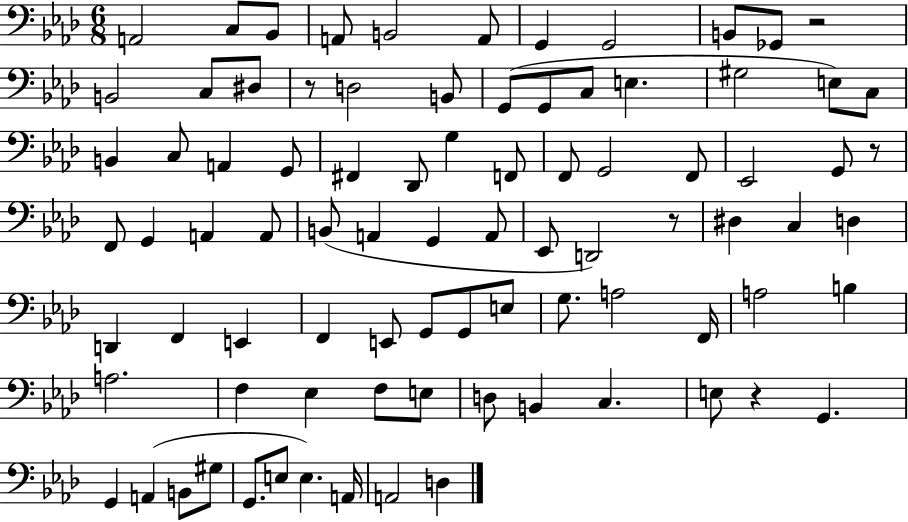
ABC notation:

X:1
T:
M:6/8
L:1/8
K:Ab clef=bass
=A,,4 C, B,, | =A,, =B,,4 =A,, | G,,2 G,,4 | =B,, _G,, z4 |
=B,,4 C, ^D, | z =D,4 =B,, | (G,, G,, C, =E,3 | ^G,4 =E,) C, |
=B,,2 C, =A,,2 G,, | ^F,,2 D,, G,2 =F,, | F,, G,,4 F,, | E,,4 G,, z |
F,, G,,2 =A,,2 =A,, | (=B,, =A,,2 G,,2 =A,, | E,, =D,,4) z | ^D,2 C,2 =D,2 |
=D,,2 F,,2 =E,,2 | F,,2 =E,, G,, G,, =E, | G,3/2 =A,4 F,,/2 | =A,4 =B,2 |
=A,6 | F,2 E,2 F, =E, | =D, =B,,2 C,3 | =E, z2 G,,3 |
G,,2 (=A,,2 =B,, ^G, | G,,3/2 =E, =E,3) =A,,/2 | =A,,4 =D,2 |]